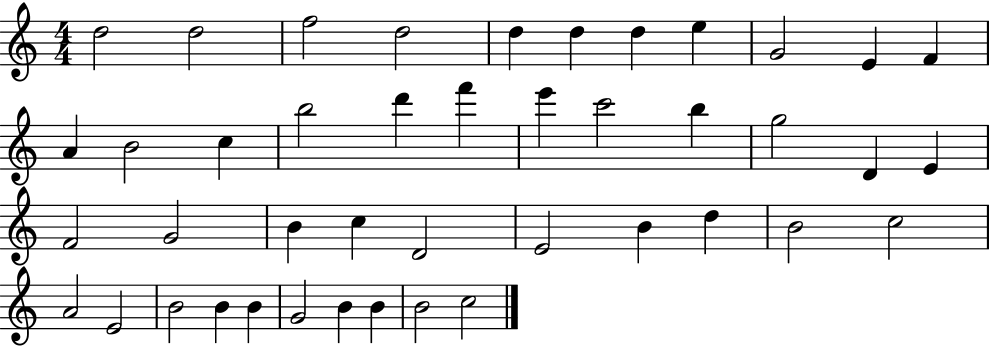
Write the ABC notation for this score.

X:1
T:
M:4/4
L:1/8
K:C
d4 d4 | f4 d4 | d2 d2 d2 e2 | G4 E2 F2 |
A2 B4 c2 | b4 d'2 f'2 | e'2 c'4 b2 | g4 D2 E2 |
F4 G4 | B2 c2 D4 | E4 B2 d2 | B4 c4 |
A4 E4 | B4 B2 B2 | G4 B2 B2 | B4 c4 |]